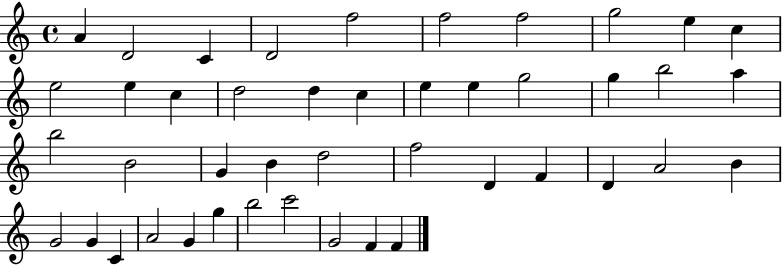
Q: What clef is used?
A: treble